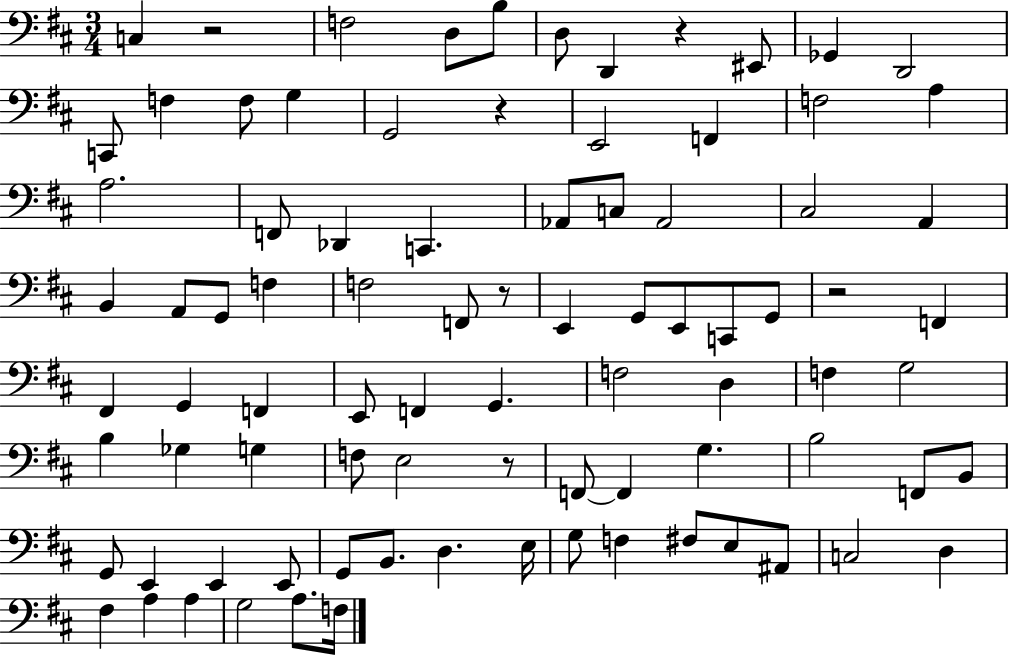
C3/q R/h F3/h D3/e B3/e D3/e D2/q R/q E#2/e Gb2/q D2/h C2/e F3/q F3/e G3/q G2/h R/q E2/h F2/q F3/h A3/q A3/h. F2/e Db2/q C2/q. Ab2/e C3/e Ab2/h C#3/h A2/q B2/q A2/e G2/e F3/q F3/h F2/e R/e E2/q G2/e E2/e C2/e G2/e R/h F2/q F#2/q G2/q F2/q E2/e F2/q G2/q. F3/h D3/q F3/q G3/h B3/q Gb3/q G3/q F3/e E3/h R/e F2/e F2/q G3/q. B3/h F2/e B2/e G2/e E2/q E2/q E2/e G2/e B2/e. D3/q. E3/s G3/e F3/q F#3/e E3/e A#2/e C3/h D3/q F#3/q A3/q A3/q G3/h A3/e. F3/s